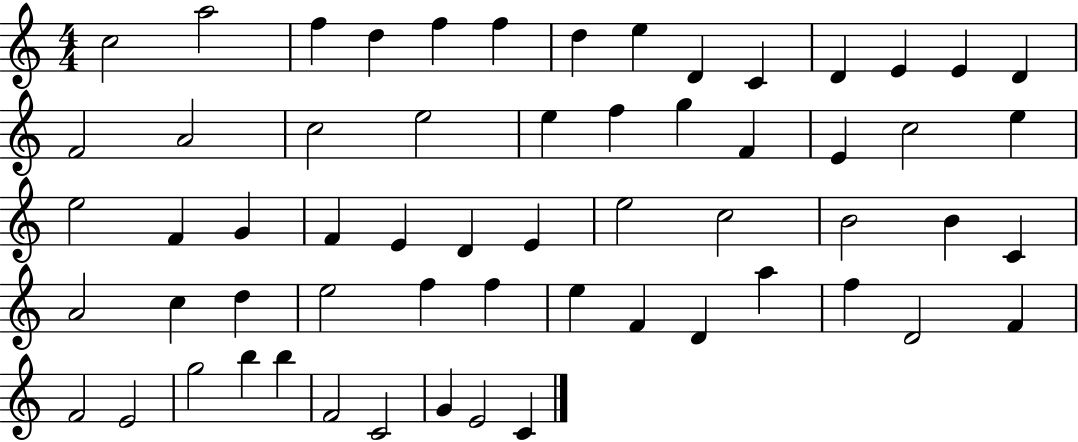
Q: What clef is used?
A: treble